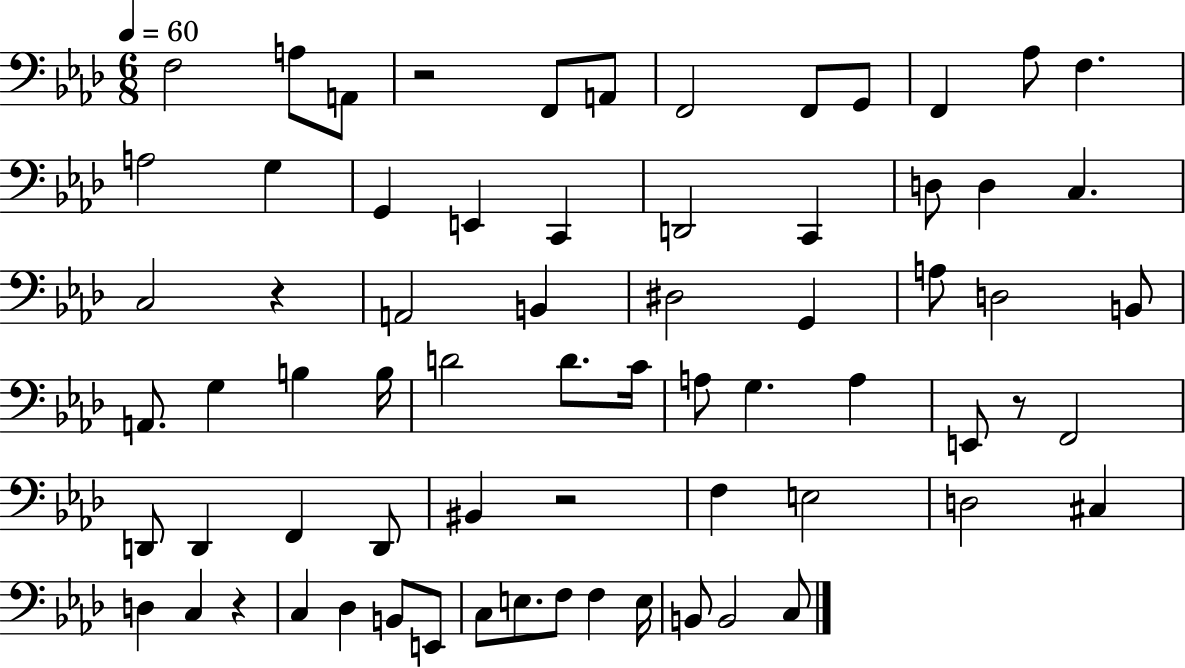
{
  \clef bass
  \numericTimeSignature
  \time 6/8
  \key aes \major
  \tempo 4 = 60
  f2 a8 a,8 | r2 f,8 a,8 | f,2 f,8 g,8 | f,4 aes8 f4. | \break a2 g4 | g,4 e,4 c,4 | d,2 c,4 | d8 d4 c4. | \break c2 r4 | a,2 b,4 | dis2 g,4 | a8 d2 b,8 | \break a,8. g4 b4 b16 | d'2 d'8. c'16 | a8 g4. a4 | e,8 r8 f,2 | \break d,8 d,4 f,4 d,8 | bis,4 r2 | f4 e2 | d2 cis4 | \break d4 c4 r4 | c4 des4 b,8 e,8 | c8 e8. f8 f4 e16 | b,8 b,2 c8 | \break \bar "|."
}